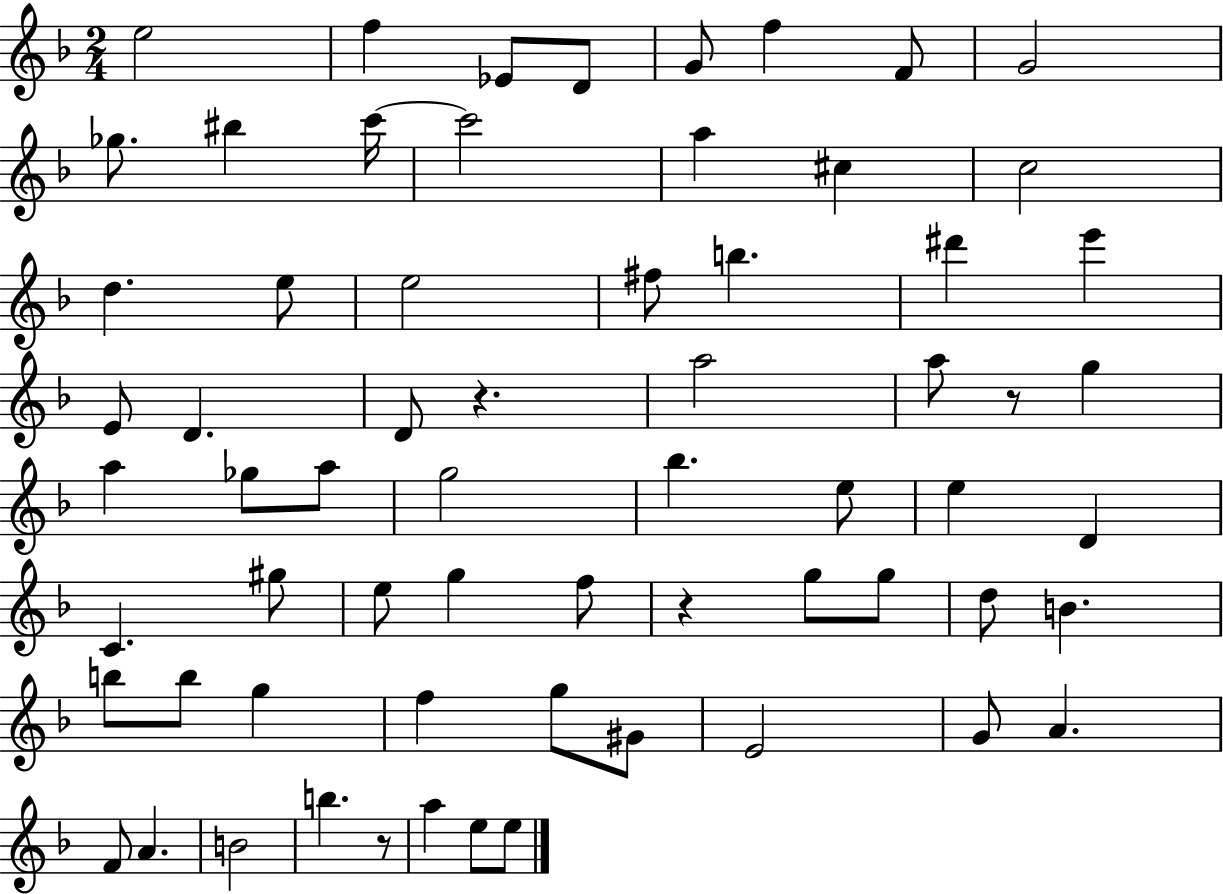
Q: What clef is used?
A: treble